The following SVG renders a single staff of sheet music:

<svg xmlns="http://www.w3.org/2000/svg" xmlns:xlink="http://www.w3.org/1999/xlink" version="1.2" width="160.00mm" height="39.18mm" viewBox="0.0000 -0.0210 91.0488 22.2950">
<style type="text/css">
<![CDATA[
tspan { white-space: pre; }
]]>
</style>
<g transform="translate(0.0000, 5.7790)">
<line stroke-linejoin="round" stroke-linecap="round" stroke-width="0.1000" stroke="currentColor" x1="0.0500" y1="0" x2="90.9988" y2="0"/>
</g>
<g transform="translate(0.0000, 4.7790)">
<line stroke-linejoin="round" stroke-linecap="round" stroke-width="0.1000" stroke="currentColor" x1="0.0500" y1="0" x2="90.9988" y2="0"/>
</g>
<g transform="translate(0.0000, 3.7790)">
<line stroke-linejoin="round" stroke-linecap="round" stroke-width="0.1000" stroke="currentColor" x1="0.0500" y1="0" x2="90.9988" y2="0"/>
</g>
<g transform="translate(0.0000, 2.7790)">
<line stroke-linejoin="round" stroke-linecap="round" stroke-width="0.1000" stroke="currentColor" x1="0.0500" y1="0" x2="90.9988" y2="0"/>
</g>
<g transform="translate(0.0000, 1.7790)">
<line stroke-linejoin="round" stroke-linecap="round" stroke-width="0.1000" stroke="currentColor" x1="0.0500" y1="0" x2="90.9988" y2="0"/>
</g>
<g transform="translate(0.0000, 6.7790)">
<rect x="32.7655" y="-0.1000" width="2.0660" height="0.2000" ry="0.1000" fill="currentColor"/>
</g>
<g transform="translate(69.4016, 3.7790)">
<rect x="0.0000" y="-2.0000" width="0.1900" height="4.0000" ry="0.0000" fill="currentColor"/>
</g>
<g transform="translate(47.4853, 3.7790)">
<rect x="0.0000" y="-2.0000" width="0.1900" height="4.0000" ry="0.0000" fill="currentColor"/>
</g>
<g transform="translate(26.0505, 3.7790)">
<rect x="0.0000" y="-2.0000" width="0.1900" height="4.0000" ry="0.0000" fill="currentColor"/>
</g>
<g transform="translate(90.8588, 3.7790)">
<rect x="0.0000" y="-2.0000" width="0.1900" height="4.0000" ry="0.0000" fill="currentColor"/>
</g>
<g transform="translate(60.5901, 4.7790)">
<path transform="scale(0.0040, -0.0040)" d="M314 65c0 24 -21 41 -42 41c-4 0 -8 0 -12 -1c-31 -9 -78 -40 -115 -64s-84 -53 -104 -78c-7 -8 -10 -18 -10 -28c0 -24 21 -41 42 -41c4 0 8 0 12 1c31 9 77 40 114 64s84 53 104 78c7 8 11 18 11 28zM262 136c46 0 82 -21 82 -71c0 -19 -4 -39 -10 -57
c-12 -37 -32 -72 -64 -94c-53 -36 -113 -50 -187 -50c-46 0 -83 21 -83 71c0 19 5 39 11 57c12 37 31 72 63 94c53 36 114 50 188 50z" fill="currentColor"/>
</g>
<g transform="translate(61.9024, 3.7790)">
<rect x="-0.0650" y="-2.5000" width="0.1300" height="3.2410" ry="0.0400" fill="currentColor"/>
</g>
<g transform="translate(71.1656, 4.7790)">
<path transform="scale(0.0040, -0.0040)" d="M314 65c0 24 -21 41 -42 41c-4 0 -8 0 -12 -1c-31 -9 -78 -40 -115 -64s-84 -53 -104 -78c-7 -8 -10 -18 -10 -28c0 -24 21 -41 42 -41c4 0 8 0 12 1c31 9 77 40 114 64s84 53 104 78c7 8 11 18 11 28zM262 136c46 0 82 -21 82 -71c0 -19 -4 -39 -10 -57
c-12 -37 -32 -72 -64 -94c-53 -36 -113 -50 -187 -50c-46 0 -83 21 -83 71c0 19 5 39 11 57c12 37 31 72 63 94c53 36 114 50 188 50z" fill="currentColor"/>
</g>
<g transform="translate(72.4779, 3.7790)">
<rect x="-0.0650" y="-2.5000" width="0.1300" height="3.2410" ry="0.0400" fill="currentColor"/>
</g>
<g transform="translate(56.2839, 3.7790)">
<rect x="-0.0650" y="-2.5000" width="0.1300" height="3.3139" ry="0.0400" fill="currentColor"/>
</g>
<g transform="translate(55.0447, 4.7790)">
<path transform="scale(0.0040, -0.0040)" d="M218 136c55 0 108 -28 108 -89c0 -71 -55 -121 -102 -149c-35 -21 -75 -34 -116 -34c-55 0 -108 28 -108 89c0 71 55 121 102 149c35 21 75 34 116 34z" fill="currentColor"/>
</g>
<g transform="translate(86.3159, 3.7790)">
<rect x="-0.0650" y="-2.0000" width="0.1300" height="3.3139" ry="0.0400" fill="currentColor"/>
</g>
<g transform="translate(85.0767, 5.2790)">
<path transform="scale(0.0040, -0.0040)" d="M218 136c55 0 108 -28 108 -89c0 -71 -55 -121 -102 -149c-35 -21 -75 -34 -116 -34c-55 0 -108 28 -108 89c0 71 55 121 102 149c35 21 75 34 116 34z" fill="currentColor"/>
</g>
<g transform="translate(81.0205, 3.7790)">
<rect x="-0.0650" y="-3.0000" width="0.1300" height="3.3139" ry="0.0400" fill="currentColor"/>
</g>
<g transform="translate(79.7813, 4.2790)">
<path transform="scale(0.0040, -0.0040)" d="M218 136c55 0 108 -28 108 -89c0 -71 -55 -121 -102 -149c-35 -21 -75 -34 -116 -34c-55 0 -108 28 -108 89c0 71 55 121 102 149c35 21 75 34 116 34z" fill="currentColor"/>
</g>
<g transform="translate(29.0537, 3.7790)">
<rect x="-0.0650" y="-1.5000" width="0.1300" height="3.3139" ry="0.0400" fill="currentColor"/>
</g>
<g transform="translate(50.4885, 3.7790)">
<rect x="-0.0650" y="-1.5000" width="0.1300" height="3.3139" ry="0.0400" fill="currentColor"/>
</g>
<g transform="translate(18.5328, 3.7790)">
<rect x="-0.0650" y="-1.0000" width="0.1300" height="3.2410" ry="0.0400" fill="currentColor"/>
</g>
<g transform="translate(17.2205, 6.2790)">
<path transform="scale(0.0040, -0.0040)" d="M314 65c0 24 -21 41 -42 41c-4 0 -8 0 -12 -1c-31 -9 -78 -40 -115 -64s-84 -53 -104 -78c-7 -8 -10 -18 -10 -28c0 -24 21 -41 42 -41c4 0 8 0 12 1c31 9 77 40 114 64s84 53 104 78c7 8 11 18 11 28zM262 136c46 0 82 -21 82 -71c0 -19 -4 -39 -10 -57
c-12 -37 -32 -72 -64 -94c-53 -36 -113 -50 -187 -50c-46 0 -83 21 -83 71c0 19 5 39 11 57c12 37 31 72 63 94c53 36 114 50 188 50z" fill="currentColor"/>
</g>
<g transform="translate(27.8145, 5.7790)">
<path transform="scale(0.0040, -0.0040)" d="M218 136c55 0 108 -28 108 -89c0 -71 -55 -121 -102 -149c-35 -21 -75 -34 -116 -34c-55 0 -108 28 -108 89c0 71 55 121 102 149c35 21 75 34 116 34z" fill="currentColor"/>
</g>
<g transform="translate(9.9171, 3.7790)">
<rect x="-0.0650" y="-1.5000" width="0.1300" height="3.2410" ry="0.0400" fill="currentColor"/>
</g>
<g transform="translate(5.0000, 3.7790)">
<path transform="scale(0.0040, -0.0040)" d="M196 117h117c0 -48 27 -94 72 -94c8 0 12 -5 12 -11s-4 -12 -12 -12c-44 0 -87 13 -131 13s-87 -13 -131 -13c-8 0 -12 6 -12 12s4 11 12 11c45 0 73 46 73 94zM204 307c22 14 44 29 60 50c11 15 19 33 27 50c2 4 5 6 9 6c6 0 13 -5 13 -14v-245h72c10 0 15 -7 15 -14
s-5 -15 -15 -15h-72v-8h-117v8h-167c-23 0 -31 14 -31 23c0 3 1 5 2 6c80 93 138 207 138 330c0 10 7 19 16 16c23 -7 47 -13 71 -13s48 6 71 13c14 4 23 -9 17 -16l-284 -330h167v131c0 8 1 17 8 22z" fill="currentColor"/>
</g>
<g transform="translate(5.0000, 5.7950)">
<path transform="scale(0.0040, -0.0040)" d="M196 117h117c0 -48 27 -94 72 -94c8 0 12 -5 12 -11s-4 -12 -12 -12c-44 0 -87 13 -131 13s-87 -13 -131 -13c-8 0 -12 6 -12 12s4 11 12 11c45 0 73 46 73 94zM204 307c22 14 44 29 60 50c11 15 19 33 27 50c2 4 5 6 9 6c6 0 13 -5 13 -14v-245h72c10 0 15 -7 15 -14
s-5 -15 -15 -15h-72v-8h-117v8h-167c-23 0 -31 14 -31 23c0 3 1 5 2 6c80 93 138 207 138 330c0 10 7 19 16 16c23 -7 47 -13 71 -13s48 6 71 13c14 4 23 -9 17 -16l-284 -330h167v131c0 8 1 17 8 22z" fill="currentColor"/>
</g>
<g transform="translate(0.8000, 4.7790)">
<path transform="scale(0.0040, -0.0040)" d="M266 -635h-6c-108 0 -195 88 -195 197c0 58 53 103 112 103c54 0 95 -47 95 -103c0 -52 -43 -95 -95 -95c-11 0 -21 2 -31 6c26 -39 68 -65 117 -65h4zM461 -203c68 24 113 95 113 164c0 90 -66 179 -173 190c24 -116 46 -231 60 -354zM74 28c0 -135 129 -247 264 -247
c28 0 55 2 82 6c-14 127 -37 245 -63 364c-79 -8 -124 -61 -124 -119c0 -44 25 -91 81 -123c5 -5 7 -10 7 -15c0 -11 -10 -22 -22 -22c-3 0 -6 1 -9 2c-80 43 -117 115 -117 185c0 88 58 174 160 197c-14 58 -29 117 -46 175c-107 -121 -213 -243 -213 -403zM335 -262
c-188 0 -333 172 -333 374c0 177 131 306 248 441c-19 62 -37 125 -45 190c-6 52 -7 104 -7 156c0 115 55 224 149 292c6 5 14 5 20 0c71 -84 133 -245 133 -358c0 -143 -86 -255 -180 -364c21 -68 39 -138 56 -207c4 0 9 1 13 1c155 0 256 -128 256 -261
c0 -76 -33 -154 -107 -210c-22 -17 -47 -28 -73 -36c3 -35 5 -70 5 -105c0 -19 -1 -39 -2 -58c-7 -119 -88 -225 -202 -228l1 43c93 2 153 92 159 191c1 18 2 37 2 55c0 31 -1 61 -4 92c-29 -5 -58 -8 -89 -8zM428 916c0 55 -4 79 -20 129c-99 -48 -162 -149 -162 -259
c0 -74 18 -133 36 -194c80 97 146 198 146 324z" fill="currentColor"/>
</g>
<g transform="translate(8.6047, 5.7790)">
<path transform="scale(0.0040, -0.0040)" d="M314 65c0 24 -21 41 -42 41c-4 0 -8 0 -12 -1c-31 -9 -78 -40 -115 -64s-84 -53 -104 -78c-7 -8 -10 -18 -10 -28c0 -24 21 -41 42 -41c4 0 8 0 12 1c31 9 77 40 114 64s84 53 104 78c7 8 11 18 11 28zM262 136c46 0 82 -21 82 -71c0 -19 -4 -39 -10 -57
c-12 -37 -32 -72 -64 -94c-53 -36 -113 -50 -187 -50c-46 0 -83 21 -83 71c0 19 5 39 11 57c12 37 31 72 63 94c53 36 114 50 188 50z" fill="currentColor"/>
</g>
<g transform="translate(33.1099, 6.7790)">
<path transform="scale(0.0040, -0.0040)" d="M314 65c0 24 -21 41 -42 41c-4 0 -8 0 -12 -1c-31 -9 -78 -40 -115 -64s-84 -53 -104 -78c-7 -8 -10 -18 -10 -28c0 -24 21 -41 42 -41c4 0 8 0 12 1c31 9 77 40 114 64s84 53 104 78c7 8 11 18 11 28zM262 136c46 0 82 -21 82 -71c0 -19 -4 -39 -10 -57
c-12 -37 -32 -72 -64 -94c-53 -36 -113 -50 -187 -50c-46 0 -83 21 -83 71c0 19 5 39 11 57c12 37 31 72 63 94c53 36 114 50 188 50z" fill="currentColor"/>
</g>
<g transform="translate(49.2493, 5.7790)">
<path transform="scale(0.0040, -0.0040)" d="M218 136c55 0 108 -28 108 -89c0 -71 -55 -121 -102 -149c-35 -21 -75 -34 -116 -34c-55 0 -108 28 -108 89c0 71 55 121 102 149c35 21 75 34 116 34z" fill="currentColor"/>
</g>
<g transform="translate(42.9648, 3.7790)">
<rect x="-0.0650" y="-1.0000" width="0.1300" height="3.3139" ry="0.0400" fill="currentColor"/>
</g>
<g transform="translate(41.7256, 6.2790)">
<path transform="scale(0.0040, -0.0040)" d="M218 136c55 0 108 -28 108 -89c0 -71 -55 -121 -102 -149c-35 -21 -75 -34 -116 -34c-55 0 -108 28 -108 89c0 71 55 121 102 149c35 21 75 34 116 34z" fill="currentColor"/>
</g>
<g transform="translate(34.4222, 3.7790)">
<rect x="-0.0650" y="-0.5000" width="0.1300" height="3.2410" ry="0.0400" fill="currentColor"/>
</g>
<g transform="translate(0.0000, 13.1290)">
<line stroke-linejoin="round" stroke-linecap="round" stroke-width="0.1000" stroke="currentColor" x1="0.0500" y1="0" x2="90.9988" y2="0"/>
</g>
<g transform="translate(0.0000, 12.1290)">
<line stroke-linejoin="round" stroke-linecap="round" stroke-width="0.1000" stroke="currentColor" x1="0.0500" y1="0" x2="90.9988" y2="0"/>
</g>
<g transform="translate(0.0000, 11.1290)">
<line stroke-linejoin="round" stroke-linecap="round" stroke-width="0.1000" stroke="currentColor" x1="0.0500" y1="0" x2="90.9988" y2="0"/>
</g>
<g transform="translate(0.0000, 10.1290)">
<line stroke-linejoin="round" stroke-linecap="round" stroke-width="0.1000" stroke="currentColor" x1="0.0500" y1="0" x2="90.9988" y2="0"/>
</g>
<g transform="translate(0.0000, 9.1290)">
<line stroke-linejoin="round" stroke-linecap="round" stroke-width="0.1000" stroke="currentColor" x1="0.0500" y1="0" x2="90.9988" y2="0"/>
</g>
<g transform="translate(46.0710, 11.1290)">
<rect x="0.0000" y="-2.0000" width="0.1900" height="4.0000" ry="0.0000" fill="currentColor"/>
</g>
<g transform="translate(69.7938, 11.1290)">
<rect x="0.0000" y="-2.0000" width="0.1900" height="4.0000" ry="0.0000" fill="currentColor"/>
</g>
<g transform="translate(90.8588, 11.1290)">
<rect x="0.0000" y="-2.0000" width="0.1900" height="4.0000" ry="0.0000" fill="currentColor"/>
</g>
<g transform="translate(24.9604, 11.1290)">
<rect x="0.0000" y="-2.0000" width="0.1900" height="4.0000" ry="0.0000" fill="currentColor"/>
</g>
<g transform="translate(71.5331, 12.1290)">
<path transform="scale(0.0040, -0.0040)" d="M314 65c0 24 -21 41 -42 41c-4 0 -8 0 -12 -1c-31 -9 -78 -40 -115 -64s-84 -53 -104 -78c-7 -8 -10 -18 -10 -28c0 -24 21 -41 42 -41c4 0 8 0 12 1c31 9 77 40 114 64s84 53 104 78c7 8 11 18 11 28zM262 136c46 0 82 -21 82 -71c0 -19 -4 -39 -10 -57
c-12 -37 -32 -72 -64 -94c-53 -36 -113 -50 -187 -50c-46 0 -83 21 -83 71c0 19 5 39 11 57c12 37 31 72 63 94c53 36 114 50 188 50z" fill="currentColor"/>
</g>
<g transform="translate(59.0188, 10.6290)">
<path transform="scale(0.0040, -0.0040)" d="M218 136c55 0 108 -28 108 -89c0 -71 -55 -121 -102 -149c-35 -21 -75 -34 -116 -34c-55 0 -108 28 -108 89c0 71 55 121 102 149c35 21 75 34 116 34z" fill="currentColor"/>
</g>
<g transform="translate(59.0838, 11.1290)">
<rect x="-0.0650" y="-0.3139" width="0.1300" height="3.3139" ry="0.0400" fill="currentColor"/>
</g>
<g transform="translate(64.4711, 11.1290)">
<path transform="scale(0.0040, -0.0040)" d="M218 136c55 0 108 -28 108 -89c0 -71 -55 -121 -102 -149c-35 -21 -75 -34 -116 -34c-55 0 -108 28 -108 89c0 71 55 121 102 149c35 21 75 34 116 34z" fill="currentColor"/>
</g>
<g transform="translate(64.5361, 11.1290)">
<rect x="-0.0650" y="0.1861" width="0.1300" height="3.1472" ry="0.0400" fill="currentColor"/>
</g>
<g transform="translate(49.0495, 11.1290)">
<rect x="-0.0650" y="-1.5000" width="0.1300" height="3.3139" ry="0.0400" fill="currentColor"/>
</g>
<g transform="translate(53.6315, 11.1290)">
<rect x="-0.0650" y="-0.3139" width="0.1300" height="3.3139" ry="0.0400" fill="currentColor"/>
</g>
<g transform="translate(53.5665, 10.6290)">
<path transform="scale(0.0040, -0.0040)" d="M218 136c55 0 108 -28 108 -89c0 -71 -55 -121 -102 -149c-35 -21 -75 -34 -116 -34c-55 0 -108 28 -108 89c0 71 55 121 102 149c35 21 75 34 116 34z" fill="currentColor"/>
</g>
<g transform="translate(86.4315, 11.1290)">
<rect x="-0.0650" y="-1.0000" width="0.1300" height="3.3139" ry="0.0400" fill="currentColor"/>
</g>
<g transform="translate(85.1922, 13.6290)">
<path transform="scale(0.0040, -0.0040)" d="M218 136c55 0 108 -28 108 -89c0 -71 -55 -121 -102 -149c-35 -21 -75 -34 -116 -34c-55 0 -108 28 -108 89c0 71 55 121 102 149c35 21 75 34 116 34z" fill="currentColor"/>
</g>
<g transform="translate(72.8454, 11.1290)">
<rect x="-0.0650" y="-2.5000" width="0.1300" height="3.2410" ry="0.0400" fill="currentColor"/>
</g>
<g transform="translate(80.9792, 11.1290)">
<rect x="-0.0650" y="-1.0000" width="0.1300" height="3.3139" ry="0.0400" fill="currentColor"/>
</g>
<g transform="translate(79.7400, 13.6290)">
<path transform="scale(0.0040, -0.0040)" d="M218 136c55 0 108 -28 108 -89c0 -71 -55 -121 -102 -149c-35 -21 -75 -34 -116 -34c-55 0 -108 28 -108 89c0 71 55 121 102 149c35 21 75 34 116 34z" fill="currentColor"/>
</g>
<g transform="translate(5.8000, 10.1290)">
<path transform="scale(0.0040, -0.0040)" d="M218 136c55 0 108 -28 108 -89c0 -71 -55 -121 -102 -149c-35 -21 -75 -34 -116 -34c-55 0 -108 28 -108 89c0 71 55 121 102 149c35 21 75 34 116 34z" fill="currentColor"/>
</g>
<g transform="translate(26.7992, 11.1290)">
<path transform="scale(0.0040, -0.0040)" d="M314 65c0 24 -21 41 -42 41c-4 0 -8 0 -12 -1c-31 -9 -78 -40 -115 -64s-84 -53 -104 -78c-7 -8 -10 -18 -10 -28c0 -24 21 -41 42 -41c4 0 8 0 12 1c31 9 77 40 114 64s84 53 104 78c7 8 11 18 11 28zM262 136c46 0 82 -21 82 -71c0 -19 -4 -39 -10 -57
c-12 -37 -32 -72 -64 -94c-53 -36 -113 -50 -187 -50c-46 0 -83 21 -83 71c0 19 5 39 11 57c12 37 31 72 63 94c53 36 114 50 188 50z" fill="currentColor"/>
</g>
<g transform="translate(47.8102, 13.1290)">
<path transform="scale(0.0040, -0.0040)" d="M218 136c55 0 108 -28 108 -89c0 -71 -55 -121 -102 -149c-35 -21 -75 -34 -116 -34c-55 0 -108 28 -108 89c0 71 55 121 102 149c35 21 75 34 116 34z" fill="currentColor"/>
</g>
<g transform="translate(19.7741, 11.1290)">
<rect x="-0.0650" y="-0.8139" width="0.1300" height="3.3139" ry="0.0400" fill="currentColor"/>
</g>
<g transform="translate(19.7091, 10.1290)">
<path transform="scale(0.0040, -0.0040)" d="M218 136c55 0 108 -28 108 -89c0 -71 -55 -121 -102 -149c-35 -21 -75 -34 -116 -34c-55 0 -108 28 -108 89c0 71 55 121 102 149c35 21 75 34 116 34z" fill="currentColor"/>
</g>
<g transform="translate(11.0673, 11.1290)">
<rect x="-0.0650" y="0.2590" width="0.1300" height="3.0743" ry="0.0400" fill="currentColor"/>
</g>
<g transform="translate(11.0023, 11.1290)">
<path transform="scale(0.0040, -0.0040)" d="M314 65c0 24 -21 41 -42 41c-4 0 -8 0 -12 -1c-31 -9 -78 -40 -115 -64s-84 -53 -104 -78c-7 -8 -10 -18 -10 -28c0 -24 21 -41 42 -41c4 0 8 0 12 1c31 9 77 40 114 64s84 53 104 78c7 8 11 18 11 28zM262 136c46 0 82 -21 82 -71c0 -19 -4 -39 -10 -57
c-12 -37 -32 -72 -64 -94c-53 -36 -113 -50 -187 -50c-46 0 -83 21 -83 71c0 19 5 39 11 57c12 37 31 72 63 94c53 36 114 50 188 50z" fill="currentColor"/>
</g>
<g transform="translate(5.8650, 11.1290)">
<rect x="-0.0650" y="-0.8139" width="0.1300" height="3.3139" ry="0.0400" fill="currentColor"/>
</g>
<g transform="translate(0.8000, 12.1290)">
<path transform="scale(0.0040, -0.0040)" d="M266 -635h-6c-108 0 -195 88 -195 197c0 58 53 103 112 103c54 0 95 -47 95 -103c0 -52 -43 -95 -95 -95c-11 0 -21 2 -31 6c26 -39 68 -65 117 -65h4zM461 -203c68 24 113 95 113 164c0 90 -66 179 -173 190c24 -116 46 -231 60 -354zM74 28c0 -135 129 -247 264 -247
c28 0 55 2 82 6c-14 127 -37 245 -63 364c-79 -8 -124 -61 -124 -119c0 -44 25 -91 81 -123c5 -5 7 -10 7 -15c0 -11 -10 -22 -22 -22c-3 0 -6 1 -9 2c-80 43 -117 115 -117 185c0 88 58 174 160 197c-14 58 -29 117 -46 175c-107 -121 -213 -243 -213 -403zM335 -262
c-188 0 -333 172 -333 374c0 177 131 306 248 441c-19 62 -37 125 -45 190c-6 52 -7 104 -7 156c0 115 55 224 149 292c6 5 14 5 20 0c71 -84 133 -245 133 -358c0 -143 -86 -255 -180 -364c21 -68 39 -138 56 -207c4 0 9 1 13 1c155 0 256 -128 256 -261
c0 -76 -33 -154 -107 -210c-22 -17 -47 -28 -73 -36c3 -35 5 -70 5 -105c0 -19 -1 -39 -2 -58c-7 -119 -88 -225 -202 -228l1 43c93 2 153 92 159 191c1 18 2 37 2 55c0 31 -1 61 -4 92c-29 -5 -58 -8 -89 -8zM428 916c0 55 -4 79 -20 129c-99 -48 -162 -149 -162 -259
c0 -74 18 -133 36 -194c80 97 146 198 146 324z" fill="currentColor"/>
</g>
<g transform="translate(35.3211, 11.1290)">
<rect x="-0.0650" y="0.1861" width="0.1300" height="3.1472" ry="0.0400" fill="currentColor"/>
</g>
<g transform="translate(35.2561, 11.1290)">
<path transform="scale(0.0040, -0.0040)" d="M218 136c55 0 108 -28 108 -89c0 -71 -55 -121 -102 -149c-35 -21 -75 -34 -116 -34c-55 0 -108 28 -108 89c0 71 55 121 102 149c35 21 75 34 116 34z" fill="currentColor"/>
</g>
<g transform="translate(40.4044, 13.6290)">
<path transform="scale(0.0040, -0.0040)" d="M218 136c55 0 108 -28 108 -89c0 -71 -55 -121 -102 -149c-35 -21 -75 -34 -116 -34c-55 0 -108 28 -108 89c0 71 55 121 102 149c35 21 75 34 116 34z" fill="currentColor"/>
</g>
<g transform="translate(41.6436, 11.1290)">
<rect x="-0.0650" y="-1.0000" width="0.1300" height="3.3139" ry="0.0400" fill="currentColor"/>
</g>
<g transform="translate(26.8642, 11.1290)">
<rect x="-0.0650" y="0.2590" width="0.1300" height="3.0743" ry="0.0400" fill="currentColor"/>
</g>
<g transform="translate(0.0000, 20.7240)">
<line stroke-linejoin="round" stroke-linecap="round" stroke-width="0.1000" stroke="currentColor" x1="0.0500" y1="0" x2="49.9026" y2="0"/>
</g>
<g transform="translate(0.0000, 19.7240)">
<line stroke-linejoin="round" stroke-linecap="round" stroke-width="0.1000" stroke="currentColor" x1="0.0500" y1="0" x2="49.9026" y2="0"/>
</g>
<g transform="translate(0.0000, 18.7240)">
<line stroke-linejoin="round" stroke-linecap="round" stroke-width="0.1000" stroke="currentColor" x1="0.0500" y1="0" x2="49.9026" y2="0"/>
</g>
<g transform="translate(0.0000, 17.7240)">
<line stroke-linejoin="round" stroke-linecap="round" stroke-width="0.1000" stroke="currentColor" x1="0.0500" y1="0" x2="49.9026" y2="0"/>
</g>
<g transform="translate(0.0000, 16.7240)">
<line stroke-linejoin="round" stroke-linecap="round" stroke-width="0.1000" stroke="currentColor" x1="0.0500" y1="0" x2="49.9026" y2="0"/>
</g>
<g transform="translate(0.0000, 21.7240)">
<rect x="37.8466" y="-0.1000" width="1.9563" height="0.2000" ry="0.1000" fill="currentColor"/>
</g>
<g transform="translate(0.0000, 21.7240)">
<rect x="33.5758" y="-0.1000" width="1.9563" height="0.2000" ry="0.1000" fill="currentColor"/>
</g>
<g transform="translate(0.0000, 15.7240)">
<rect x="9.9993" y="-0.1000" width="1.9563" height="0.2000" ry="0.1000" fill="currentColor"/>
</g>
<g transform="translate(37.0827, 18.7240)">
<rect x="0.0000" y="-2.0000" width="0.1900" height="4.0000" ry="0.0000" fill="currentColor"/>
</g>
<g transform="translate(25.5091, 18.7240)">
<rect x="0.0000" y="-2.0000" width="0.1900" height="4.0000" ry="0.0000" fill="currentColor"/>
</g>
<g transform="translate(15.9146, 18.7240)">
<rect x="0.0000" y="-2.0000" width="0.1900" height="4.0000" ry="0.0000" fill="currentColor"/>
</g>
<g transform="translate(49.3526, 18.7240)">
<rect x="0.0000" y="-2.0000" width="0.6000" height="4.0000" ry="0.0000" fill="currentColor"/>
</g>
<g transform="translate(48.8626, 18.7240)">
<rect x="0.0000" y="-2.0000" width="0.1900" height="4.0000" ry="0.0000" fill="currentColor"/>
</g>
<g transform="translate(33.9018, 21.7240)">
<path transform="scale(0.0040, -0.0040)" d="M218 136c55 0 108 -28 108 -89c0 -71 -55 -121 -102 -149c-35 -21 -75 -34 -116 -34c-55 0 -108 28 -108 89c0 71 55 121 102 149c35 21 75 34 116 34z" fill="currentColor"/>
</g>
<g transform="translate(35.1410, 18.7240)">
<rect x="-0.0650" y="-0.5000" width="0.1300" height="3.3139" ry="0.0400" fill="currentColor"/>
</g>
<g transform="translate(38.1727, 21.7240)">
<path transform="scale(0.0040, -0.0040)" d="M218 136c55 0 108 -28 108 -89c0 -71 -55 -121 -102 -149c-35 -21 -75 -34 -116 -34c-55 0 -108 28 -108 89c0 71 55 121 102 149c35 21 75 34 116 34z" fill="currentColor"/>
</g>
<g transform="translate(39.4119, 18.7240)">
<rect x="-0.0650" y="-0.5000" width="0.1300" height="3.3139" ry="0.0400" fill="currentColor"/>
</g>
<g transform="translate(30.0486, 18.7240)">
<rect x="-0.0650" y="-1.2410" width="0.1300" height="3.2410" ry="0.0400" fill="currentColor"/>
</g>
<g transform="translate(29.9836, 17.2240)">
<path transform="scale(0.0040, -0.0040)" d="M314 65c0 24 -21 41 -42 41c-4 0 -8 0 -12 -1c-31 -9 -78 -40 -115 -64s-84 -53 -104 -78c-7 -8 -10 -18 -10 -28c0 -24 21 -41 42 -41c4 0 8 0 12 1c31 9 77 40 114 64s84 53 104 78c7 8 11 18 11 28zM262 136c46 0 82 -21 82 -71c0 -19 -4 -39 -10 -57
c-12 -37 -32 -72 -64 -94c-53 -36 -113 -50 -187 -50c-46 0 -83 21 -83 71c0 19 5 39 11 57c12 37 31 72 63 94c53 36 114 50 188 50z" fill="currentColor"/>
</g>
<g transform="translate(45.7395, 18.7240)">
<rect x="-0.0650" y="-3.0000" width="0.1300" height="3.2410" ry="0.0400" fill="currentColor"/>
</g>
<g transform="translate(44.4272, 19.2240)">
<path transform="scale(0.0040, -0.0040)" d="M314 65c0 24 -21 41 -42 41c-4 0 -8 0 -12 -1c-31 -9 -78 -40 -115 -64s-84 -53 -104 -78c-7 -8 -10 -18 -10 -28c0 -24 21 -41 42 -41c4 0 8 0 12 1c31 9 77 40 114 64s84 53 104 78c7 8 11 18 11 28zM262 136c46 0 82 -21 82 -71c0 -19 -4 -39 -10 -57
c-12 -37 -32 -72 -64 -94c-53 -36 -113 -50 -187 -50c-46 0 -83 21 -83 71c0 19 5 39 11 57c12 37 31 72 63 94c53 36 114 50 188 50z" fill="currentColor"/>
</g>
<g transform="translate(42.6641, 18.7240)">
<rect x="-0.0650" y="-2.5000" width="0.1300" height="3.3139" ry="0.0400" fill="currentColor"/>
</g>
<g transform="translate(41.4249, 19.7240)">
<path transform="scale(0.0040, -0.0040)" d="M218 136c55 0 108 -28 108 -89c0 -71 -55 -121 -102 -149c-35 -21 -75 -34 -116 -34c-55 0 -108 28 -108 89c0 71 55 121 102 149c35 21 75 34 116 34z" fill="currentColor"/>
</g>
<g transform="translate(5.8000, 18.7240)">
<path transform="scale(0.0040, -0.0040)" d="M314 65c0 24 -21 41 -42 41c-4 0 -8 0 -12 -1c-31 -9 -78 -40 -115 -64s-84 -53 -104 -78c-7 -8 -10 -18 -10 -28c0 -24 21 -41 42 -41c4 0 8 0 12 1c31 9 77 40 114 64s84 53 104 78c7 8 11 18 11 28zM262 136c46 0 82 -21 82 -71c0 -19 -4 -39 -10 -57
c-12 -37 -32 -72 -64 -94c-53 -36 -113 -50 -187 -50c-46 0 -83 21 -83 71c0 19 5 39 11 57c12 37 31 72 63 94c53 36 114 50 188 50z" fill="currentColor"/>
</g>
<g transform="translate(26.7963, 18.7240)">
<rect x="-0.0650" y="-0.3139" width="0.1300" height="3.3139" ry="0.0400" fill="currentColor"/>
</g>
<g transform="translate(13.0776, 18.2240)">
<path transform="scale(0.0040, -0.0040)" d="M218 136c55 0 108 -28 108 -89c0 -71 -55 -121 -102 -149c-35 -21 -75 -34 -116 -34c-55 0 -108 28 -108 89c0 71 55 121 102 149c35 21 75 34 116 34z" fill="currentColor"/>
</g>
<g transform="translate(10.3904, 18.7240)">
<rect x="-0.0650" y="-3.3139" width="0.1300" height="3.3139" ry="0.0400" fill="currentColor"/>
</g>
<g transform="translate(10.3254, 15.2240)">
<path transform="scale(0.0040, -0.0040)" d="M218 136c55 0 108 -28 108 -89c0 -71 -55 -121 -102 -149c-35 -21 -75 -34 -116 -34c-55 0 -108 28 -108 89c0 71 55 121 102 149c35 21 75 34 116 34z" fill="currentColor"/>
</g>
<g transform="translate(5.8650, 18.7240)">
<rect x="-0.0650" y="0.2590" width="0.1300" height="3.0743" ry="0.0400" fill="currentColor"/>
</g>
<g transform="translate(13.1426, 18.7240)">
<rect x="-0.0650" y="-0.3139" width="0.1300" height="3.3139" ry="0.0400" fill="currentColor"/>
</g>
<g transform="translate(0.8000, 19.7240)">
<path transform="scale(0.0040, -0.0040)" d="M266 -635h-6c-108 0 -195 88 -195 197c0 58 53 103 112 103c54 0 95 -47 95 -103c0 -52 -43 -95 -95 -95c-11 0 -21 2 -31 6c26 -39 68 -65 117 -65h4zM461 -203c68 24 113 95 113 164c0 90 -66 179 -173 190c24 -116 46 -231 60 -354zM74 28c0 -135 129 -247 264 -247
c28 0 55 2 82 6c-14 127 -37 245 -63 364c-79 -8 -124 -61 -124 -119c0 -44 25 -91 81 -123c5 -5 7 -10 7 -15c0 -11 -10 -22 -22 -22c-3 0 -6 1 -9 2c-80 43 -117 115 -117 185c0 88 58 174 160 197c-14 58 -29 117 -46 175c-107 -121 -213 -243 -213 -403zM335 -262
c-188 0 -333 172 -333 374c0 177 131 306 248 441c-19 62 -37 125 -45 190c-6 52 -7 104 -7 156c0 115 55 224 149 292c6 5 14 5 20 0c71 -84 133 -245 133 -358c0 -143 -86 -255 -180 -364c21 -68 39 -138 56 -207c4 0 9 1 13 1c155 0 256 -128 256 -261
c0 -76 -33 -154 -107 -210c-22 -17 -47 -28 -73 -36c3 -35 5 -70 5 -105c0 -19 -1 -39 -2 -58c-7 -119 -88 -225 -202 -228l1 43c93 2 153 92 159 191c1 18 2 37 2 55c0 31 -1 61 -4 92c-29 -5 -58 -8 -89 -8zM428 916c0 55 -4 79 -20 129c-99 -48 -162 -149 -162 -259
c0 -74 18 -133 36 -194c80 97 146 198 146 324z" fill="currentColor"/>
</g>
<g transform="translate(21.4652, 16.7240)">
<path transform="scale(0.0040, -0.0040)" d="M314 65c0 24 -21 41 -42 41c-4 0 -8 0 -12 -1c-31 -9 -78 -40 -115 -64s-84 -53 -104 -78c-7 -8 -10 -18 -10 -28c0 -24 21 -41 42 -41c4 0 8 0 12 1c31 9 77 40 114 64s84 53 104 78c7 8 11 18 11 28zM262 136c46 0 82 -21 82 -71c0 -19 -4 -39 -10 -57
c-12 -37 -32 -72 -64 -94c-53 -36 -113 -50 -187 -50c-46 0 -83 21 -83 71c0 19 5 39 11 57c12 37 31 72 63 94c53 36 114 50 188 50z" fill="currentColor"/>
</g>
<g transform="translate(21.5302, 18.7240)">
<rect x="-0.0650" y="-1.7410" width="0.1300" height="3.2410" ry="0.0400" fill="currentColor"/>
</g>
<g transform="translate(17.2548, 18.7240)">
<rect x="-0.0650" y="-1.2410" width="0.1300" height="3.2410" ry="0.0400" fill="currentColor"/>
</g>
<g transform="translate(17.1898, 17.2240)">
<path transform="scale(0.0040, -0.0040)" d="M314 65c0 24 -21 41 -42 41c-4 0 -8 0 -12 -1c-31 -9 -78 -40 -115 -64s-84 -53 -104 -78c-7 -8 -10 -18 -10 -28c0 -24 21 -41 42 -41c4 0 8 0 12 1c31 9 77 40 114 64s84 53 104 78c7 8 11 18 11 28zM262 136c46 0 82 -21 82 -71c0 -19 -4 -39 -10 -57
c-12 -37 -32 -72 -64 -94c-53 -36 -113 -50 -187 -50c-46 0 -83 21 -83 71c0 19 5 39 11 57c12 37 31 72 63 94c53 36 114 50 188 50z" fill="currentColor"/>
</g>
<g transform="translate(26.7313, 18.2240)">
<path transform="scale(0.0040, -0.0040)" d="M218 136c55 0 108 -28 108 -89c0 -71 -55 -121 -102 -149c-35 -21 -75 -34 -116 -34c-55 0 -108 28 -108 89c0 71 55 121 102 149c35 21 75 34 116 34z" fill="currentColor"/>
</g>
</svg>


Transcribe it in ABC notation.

X:1
T:
M:4/4
L:1/8
K:C
E4 D4 | E2 C4 D2 | E2 G2 G4 | G4 A2 F2 |
d2 B4 d2 | B4 B2 D2 | E2 c2 c2 B2 | G4 D2 D2 |
B4 b2 c2 | e4 f4 | c2 e4 C2 | C2 G2 A4 |]